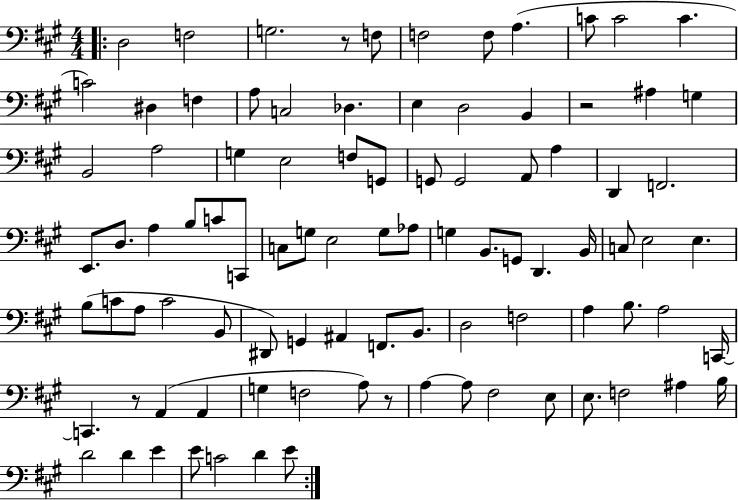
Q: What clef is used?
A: bass